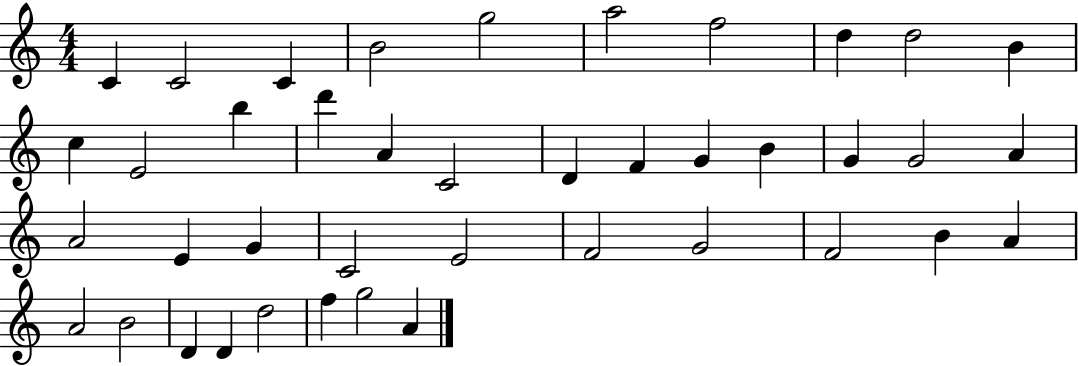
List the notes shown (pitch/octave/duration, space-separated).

C4/q C4/h C4/q B4/h G5/h A5/h F5/h D5/q D5/h B4/q C5/q E4/h B5/q D6/q A4/q C4/h D4/q F4/q G4/q B4/q G4/q G4/h A4/q A4/h E4/q G4/q C4/h E4/h F4/h G4/h F4/h B4/q A4/q A4/h B4/h D4/q D4/q D5/h F5/q G5/h A4/q